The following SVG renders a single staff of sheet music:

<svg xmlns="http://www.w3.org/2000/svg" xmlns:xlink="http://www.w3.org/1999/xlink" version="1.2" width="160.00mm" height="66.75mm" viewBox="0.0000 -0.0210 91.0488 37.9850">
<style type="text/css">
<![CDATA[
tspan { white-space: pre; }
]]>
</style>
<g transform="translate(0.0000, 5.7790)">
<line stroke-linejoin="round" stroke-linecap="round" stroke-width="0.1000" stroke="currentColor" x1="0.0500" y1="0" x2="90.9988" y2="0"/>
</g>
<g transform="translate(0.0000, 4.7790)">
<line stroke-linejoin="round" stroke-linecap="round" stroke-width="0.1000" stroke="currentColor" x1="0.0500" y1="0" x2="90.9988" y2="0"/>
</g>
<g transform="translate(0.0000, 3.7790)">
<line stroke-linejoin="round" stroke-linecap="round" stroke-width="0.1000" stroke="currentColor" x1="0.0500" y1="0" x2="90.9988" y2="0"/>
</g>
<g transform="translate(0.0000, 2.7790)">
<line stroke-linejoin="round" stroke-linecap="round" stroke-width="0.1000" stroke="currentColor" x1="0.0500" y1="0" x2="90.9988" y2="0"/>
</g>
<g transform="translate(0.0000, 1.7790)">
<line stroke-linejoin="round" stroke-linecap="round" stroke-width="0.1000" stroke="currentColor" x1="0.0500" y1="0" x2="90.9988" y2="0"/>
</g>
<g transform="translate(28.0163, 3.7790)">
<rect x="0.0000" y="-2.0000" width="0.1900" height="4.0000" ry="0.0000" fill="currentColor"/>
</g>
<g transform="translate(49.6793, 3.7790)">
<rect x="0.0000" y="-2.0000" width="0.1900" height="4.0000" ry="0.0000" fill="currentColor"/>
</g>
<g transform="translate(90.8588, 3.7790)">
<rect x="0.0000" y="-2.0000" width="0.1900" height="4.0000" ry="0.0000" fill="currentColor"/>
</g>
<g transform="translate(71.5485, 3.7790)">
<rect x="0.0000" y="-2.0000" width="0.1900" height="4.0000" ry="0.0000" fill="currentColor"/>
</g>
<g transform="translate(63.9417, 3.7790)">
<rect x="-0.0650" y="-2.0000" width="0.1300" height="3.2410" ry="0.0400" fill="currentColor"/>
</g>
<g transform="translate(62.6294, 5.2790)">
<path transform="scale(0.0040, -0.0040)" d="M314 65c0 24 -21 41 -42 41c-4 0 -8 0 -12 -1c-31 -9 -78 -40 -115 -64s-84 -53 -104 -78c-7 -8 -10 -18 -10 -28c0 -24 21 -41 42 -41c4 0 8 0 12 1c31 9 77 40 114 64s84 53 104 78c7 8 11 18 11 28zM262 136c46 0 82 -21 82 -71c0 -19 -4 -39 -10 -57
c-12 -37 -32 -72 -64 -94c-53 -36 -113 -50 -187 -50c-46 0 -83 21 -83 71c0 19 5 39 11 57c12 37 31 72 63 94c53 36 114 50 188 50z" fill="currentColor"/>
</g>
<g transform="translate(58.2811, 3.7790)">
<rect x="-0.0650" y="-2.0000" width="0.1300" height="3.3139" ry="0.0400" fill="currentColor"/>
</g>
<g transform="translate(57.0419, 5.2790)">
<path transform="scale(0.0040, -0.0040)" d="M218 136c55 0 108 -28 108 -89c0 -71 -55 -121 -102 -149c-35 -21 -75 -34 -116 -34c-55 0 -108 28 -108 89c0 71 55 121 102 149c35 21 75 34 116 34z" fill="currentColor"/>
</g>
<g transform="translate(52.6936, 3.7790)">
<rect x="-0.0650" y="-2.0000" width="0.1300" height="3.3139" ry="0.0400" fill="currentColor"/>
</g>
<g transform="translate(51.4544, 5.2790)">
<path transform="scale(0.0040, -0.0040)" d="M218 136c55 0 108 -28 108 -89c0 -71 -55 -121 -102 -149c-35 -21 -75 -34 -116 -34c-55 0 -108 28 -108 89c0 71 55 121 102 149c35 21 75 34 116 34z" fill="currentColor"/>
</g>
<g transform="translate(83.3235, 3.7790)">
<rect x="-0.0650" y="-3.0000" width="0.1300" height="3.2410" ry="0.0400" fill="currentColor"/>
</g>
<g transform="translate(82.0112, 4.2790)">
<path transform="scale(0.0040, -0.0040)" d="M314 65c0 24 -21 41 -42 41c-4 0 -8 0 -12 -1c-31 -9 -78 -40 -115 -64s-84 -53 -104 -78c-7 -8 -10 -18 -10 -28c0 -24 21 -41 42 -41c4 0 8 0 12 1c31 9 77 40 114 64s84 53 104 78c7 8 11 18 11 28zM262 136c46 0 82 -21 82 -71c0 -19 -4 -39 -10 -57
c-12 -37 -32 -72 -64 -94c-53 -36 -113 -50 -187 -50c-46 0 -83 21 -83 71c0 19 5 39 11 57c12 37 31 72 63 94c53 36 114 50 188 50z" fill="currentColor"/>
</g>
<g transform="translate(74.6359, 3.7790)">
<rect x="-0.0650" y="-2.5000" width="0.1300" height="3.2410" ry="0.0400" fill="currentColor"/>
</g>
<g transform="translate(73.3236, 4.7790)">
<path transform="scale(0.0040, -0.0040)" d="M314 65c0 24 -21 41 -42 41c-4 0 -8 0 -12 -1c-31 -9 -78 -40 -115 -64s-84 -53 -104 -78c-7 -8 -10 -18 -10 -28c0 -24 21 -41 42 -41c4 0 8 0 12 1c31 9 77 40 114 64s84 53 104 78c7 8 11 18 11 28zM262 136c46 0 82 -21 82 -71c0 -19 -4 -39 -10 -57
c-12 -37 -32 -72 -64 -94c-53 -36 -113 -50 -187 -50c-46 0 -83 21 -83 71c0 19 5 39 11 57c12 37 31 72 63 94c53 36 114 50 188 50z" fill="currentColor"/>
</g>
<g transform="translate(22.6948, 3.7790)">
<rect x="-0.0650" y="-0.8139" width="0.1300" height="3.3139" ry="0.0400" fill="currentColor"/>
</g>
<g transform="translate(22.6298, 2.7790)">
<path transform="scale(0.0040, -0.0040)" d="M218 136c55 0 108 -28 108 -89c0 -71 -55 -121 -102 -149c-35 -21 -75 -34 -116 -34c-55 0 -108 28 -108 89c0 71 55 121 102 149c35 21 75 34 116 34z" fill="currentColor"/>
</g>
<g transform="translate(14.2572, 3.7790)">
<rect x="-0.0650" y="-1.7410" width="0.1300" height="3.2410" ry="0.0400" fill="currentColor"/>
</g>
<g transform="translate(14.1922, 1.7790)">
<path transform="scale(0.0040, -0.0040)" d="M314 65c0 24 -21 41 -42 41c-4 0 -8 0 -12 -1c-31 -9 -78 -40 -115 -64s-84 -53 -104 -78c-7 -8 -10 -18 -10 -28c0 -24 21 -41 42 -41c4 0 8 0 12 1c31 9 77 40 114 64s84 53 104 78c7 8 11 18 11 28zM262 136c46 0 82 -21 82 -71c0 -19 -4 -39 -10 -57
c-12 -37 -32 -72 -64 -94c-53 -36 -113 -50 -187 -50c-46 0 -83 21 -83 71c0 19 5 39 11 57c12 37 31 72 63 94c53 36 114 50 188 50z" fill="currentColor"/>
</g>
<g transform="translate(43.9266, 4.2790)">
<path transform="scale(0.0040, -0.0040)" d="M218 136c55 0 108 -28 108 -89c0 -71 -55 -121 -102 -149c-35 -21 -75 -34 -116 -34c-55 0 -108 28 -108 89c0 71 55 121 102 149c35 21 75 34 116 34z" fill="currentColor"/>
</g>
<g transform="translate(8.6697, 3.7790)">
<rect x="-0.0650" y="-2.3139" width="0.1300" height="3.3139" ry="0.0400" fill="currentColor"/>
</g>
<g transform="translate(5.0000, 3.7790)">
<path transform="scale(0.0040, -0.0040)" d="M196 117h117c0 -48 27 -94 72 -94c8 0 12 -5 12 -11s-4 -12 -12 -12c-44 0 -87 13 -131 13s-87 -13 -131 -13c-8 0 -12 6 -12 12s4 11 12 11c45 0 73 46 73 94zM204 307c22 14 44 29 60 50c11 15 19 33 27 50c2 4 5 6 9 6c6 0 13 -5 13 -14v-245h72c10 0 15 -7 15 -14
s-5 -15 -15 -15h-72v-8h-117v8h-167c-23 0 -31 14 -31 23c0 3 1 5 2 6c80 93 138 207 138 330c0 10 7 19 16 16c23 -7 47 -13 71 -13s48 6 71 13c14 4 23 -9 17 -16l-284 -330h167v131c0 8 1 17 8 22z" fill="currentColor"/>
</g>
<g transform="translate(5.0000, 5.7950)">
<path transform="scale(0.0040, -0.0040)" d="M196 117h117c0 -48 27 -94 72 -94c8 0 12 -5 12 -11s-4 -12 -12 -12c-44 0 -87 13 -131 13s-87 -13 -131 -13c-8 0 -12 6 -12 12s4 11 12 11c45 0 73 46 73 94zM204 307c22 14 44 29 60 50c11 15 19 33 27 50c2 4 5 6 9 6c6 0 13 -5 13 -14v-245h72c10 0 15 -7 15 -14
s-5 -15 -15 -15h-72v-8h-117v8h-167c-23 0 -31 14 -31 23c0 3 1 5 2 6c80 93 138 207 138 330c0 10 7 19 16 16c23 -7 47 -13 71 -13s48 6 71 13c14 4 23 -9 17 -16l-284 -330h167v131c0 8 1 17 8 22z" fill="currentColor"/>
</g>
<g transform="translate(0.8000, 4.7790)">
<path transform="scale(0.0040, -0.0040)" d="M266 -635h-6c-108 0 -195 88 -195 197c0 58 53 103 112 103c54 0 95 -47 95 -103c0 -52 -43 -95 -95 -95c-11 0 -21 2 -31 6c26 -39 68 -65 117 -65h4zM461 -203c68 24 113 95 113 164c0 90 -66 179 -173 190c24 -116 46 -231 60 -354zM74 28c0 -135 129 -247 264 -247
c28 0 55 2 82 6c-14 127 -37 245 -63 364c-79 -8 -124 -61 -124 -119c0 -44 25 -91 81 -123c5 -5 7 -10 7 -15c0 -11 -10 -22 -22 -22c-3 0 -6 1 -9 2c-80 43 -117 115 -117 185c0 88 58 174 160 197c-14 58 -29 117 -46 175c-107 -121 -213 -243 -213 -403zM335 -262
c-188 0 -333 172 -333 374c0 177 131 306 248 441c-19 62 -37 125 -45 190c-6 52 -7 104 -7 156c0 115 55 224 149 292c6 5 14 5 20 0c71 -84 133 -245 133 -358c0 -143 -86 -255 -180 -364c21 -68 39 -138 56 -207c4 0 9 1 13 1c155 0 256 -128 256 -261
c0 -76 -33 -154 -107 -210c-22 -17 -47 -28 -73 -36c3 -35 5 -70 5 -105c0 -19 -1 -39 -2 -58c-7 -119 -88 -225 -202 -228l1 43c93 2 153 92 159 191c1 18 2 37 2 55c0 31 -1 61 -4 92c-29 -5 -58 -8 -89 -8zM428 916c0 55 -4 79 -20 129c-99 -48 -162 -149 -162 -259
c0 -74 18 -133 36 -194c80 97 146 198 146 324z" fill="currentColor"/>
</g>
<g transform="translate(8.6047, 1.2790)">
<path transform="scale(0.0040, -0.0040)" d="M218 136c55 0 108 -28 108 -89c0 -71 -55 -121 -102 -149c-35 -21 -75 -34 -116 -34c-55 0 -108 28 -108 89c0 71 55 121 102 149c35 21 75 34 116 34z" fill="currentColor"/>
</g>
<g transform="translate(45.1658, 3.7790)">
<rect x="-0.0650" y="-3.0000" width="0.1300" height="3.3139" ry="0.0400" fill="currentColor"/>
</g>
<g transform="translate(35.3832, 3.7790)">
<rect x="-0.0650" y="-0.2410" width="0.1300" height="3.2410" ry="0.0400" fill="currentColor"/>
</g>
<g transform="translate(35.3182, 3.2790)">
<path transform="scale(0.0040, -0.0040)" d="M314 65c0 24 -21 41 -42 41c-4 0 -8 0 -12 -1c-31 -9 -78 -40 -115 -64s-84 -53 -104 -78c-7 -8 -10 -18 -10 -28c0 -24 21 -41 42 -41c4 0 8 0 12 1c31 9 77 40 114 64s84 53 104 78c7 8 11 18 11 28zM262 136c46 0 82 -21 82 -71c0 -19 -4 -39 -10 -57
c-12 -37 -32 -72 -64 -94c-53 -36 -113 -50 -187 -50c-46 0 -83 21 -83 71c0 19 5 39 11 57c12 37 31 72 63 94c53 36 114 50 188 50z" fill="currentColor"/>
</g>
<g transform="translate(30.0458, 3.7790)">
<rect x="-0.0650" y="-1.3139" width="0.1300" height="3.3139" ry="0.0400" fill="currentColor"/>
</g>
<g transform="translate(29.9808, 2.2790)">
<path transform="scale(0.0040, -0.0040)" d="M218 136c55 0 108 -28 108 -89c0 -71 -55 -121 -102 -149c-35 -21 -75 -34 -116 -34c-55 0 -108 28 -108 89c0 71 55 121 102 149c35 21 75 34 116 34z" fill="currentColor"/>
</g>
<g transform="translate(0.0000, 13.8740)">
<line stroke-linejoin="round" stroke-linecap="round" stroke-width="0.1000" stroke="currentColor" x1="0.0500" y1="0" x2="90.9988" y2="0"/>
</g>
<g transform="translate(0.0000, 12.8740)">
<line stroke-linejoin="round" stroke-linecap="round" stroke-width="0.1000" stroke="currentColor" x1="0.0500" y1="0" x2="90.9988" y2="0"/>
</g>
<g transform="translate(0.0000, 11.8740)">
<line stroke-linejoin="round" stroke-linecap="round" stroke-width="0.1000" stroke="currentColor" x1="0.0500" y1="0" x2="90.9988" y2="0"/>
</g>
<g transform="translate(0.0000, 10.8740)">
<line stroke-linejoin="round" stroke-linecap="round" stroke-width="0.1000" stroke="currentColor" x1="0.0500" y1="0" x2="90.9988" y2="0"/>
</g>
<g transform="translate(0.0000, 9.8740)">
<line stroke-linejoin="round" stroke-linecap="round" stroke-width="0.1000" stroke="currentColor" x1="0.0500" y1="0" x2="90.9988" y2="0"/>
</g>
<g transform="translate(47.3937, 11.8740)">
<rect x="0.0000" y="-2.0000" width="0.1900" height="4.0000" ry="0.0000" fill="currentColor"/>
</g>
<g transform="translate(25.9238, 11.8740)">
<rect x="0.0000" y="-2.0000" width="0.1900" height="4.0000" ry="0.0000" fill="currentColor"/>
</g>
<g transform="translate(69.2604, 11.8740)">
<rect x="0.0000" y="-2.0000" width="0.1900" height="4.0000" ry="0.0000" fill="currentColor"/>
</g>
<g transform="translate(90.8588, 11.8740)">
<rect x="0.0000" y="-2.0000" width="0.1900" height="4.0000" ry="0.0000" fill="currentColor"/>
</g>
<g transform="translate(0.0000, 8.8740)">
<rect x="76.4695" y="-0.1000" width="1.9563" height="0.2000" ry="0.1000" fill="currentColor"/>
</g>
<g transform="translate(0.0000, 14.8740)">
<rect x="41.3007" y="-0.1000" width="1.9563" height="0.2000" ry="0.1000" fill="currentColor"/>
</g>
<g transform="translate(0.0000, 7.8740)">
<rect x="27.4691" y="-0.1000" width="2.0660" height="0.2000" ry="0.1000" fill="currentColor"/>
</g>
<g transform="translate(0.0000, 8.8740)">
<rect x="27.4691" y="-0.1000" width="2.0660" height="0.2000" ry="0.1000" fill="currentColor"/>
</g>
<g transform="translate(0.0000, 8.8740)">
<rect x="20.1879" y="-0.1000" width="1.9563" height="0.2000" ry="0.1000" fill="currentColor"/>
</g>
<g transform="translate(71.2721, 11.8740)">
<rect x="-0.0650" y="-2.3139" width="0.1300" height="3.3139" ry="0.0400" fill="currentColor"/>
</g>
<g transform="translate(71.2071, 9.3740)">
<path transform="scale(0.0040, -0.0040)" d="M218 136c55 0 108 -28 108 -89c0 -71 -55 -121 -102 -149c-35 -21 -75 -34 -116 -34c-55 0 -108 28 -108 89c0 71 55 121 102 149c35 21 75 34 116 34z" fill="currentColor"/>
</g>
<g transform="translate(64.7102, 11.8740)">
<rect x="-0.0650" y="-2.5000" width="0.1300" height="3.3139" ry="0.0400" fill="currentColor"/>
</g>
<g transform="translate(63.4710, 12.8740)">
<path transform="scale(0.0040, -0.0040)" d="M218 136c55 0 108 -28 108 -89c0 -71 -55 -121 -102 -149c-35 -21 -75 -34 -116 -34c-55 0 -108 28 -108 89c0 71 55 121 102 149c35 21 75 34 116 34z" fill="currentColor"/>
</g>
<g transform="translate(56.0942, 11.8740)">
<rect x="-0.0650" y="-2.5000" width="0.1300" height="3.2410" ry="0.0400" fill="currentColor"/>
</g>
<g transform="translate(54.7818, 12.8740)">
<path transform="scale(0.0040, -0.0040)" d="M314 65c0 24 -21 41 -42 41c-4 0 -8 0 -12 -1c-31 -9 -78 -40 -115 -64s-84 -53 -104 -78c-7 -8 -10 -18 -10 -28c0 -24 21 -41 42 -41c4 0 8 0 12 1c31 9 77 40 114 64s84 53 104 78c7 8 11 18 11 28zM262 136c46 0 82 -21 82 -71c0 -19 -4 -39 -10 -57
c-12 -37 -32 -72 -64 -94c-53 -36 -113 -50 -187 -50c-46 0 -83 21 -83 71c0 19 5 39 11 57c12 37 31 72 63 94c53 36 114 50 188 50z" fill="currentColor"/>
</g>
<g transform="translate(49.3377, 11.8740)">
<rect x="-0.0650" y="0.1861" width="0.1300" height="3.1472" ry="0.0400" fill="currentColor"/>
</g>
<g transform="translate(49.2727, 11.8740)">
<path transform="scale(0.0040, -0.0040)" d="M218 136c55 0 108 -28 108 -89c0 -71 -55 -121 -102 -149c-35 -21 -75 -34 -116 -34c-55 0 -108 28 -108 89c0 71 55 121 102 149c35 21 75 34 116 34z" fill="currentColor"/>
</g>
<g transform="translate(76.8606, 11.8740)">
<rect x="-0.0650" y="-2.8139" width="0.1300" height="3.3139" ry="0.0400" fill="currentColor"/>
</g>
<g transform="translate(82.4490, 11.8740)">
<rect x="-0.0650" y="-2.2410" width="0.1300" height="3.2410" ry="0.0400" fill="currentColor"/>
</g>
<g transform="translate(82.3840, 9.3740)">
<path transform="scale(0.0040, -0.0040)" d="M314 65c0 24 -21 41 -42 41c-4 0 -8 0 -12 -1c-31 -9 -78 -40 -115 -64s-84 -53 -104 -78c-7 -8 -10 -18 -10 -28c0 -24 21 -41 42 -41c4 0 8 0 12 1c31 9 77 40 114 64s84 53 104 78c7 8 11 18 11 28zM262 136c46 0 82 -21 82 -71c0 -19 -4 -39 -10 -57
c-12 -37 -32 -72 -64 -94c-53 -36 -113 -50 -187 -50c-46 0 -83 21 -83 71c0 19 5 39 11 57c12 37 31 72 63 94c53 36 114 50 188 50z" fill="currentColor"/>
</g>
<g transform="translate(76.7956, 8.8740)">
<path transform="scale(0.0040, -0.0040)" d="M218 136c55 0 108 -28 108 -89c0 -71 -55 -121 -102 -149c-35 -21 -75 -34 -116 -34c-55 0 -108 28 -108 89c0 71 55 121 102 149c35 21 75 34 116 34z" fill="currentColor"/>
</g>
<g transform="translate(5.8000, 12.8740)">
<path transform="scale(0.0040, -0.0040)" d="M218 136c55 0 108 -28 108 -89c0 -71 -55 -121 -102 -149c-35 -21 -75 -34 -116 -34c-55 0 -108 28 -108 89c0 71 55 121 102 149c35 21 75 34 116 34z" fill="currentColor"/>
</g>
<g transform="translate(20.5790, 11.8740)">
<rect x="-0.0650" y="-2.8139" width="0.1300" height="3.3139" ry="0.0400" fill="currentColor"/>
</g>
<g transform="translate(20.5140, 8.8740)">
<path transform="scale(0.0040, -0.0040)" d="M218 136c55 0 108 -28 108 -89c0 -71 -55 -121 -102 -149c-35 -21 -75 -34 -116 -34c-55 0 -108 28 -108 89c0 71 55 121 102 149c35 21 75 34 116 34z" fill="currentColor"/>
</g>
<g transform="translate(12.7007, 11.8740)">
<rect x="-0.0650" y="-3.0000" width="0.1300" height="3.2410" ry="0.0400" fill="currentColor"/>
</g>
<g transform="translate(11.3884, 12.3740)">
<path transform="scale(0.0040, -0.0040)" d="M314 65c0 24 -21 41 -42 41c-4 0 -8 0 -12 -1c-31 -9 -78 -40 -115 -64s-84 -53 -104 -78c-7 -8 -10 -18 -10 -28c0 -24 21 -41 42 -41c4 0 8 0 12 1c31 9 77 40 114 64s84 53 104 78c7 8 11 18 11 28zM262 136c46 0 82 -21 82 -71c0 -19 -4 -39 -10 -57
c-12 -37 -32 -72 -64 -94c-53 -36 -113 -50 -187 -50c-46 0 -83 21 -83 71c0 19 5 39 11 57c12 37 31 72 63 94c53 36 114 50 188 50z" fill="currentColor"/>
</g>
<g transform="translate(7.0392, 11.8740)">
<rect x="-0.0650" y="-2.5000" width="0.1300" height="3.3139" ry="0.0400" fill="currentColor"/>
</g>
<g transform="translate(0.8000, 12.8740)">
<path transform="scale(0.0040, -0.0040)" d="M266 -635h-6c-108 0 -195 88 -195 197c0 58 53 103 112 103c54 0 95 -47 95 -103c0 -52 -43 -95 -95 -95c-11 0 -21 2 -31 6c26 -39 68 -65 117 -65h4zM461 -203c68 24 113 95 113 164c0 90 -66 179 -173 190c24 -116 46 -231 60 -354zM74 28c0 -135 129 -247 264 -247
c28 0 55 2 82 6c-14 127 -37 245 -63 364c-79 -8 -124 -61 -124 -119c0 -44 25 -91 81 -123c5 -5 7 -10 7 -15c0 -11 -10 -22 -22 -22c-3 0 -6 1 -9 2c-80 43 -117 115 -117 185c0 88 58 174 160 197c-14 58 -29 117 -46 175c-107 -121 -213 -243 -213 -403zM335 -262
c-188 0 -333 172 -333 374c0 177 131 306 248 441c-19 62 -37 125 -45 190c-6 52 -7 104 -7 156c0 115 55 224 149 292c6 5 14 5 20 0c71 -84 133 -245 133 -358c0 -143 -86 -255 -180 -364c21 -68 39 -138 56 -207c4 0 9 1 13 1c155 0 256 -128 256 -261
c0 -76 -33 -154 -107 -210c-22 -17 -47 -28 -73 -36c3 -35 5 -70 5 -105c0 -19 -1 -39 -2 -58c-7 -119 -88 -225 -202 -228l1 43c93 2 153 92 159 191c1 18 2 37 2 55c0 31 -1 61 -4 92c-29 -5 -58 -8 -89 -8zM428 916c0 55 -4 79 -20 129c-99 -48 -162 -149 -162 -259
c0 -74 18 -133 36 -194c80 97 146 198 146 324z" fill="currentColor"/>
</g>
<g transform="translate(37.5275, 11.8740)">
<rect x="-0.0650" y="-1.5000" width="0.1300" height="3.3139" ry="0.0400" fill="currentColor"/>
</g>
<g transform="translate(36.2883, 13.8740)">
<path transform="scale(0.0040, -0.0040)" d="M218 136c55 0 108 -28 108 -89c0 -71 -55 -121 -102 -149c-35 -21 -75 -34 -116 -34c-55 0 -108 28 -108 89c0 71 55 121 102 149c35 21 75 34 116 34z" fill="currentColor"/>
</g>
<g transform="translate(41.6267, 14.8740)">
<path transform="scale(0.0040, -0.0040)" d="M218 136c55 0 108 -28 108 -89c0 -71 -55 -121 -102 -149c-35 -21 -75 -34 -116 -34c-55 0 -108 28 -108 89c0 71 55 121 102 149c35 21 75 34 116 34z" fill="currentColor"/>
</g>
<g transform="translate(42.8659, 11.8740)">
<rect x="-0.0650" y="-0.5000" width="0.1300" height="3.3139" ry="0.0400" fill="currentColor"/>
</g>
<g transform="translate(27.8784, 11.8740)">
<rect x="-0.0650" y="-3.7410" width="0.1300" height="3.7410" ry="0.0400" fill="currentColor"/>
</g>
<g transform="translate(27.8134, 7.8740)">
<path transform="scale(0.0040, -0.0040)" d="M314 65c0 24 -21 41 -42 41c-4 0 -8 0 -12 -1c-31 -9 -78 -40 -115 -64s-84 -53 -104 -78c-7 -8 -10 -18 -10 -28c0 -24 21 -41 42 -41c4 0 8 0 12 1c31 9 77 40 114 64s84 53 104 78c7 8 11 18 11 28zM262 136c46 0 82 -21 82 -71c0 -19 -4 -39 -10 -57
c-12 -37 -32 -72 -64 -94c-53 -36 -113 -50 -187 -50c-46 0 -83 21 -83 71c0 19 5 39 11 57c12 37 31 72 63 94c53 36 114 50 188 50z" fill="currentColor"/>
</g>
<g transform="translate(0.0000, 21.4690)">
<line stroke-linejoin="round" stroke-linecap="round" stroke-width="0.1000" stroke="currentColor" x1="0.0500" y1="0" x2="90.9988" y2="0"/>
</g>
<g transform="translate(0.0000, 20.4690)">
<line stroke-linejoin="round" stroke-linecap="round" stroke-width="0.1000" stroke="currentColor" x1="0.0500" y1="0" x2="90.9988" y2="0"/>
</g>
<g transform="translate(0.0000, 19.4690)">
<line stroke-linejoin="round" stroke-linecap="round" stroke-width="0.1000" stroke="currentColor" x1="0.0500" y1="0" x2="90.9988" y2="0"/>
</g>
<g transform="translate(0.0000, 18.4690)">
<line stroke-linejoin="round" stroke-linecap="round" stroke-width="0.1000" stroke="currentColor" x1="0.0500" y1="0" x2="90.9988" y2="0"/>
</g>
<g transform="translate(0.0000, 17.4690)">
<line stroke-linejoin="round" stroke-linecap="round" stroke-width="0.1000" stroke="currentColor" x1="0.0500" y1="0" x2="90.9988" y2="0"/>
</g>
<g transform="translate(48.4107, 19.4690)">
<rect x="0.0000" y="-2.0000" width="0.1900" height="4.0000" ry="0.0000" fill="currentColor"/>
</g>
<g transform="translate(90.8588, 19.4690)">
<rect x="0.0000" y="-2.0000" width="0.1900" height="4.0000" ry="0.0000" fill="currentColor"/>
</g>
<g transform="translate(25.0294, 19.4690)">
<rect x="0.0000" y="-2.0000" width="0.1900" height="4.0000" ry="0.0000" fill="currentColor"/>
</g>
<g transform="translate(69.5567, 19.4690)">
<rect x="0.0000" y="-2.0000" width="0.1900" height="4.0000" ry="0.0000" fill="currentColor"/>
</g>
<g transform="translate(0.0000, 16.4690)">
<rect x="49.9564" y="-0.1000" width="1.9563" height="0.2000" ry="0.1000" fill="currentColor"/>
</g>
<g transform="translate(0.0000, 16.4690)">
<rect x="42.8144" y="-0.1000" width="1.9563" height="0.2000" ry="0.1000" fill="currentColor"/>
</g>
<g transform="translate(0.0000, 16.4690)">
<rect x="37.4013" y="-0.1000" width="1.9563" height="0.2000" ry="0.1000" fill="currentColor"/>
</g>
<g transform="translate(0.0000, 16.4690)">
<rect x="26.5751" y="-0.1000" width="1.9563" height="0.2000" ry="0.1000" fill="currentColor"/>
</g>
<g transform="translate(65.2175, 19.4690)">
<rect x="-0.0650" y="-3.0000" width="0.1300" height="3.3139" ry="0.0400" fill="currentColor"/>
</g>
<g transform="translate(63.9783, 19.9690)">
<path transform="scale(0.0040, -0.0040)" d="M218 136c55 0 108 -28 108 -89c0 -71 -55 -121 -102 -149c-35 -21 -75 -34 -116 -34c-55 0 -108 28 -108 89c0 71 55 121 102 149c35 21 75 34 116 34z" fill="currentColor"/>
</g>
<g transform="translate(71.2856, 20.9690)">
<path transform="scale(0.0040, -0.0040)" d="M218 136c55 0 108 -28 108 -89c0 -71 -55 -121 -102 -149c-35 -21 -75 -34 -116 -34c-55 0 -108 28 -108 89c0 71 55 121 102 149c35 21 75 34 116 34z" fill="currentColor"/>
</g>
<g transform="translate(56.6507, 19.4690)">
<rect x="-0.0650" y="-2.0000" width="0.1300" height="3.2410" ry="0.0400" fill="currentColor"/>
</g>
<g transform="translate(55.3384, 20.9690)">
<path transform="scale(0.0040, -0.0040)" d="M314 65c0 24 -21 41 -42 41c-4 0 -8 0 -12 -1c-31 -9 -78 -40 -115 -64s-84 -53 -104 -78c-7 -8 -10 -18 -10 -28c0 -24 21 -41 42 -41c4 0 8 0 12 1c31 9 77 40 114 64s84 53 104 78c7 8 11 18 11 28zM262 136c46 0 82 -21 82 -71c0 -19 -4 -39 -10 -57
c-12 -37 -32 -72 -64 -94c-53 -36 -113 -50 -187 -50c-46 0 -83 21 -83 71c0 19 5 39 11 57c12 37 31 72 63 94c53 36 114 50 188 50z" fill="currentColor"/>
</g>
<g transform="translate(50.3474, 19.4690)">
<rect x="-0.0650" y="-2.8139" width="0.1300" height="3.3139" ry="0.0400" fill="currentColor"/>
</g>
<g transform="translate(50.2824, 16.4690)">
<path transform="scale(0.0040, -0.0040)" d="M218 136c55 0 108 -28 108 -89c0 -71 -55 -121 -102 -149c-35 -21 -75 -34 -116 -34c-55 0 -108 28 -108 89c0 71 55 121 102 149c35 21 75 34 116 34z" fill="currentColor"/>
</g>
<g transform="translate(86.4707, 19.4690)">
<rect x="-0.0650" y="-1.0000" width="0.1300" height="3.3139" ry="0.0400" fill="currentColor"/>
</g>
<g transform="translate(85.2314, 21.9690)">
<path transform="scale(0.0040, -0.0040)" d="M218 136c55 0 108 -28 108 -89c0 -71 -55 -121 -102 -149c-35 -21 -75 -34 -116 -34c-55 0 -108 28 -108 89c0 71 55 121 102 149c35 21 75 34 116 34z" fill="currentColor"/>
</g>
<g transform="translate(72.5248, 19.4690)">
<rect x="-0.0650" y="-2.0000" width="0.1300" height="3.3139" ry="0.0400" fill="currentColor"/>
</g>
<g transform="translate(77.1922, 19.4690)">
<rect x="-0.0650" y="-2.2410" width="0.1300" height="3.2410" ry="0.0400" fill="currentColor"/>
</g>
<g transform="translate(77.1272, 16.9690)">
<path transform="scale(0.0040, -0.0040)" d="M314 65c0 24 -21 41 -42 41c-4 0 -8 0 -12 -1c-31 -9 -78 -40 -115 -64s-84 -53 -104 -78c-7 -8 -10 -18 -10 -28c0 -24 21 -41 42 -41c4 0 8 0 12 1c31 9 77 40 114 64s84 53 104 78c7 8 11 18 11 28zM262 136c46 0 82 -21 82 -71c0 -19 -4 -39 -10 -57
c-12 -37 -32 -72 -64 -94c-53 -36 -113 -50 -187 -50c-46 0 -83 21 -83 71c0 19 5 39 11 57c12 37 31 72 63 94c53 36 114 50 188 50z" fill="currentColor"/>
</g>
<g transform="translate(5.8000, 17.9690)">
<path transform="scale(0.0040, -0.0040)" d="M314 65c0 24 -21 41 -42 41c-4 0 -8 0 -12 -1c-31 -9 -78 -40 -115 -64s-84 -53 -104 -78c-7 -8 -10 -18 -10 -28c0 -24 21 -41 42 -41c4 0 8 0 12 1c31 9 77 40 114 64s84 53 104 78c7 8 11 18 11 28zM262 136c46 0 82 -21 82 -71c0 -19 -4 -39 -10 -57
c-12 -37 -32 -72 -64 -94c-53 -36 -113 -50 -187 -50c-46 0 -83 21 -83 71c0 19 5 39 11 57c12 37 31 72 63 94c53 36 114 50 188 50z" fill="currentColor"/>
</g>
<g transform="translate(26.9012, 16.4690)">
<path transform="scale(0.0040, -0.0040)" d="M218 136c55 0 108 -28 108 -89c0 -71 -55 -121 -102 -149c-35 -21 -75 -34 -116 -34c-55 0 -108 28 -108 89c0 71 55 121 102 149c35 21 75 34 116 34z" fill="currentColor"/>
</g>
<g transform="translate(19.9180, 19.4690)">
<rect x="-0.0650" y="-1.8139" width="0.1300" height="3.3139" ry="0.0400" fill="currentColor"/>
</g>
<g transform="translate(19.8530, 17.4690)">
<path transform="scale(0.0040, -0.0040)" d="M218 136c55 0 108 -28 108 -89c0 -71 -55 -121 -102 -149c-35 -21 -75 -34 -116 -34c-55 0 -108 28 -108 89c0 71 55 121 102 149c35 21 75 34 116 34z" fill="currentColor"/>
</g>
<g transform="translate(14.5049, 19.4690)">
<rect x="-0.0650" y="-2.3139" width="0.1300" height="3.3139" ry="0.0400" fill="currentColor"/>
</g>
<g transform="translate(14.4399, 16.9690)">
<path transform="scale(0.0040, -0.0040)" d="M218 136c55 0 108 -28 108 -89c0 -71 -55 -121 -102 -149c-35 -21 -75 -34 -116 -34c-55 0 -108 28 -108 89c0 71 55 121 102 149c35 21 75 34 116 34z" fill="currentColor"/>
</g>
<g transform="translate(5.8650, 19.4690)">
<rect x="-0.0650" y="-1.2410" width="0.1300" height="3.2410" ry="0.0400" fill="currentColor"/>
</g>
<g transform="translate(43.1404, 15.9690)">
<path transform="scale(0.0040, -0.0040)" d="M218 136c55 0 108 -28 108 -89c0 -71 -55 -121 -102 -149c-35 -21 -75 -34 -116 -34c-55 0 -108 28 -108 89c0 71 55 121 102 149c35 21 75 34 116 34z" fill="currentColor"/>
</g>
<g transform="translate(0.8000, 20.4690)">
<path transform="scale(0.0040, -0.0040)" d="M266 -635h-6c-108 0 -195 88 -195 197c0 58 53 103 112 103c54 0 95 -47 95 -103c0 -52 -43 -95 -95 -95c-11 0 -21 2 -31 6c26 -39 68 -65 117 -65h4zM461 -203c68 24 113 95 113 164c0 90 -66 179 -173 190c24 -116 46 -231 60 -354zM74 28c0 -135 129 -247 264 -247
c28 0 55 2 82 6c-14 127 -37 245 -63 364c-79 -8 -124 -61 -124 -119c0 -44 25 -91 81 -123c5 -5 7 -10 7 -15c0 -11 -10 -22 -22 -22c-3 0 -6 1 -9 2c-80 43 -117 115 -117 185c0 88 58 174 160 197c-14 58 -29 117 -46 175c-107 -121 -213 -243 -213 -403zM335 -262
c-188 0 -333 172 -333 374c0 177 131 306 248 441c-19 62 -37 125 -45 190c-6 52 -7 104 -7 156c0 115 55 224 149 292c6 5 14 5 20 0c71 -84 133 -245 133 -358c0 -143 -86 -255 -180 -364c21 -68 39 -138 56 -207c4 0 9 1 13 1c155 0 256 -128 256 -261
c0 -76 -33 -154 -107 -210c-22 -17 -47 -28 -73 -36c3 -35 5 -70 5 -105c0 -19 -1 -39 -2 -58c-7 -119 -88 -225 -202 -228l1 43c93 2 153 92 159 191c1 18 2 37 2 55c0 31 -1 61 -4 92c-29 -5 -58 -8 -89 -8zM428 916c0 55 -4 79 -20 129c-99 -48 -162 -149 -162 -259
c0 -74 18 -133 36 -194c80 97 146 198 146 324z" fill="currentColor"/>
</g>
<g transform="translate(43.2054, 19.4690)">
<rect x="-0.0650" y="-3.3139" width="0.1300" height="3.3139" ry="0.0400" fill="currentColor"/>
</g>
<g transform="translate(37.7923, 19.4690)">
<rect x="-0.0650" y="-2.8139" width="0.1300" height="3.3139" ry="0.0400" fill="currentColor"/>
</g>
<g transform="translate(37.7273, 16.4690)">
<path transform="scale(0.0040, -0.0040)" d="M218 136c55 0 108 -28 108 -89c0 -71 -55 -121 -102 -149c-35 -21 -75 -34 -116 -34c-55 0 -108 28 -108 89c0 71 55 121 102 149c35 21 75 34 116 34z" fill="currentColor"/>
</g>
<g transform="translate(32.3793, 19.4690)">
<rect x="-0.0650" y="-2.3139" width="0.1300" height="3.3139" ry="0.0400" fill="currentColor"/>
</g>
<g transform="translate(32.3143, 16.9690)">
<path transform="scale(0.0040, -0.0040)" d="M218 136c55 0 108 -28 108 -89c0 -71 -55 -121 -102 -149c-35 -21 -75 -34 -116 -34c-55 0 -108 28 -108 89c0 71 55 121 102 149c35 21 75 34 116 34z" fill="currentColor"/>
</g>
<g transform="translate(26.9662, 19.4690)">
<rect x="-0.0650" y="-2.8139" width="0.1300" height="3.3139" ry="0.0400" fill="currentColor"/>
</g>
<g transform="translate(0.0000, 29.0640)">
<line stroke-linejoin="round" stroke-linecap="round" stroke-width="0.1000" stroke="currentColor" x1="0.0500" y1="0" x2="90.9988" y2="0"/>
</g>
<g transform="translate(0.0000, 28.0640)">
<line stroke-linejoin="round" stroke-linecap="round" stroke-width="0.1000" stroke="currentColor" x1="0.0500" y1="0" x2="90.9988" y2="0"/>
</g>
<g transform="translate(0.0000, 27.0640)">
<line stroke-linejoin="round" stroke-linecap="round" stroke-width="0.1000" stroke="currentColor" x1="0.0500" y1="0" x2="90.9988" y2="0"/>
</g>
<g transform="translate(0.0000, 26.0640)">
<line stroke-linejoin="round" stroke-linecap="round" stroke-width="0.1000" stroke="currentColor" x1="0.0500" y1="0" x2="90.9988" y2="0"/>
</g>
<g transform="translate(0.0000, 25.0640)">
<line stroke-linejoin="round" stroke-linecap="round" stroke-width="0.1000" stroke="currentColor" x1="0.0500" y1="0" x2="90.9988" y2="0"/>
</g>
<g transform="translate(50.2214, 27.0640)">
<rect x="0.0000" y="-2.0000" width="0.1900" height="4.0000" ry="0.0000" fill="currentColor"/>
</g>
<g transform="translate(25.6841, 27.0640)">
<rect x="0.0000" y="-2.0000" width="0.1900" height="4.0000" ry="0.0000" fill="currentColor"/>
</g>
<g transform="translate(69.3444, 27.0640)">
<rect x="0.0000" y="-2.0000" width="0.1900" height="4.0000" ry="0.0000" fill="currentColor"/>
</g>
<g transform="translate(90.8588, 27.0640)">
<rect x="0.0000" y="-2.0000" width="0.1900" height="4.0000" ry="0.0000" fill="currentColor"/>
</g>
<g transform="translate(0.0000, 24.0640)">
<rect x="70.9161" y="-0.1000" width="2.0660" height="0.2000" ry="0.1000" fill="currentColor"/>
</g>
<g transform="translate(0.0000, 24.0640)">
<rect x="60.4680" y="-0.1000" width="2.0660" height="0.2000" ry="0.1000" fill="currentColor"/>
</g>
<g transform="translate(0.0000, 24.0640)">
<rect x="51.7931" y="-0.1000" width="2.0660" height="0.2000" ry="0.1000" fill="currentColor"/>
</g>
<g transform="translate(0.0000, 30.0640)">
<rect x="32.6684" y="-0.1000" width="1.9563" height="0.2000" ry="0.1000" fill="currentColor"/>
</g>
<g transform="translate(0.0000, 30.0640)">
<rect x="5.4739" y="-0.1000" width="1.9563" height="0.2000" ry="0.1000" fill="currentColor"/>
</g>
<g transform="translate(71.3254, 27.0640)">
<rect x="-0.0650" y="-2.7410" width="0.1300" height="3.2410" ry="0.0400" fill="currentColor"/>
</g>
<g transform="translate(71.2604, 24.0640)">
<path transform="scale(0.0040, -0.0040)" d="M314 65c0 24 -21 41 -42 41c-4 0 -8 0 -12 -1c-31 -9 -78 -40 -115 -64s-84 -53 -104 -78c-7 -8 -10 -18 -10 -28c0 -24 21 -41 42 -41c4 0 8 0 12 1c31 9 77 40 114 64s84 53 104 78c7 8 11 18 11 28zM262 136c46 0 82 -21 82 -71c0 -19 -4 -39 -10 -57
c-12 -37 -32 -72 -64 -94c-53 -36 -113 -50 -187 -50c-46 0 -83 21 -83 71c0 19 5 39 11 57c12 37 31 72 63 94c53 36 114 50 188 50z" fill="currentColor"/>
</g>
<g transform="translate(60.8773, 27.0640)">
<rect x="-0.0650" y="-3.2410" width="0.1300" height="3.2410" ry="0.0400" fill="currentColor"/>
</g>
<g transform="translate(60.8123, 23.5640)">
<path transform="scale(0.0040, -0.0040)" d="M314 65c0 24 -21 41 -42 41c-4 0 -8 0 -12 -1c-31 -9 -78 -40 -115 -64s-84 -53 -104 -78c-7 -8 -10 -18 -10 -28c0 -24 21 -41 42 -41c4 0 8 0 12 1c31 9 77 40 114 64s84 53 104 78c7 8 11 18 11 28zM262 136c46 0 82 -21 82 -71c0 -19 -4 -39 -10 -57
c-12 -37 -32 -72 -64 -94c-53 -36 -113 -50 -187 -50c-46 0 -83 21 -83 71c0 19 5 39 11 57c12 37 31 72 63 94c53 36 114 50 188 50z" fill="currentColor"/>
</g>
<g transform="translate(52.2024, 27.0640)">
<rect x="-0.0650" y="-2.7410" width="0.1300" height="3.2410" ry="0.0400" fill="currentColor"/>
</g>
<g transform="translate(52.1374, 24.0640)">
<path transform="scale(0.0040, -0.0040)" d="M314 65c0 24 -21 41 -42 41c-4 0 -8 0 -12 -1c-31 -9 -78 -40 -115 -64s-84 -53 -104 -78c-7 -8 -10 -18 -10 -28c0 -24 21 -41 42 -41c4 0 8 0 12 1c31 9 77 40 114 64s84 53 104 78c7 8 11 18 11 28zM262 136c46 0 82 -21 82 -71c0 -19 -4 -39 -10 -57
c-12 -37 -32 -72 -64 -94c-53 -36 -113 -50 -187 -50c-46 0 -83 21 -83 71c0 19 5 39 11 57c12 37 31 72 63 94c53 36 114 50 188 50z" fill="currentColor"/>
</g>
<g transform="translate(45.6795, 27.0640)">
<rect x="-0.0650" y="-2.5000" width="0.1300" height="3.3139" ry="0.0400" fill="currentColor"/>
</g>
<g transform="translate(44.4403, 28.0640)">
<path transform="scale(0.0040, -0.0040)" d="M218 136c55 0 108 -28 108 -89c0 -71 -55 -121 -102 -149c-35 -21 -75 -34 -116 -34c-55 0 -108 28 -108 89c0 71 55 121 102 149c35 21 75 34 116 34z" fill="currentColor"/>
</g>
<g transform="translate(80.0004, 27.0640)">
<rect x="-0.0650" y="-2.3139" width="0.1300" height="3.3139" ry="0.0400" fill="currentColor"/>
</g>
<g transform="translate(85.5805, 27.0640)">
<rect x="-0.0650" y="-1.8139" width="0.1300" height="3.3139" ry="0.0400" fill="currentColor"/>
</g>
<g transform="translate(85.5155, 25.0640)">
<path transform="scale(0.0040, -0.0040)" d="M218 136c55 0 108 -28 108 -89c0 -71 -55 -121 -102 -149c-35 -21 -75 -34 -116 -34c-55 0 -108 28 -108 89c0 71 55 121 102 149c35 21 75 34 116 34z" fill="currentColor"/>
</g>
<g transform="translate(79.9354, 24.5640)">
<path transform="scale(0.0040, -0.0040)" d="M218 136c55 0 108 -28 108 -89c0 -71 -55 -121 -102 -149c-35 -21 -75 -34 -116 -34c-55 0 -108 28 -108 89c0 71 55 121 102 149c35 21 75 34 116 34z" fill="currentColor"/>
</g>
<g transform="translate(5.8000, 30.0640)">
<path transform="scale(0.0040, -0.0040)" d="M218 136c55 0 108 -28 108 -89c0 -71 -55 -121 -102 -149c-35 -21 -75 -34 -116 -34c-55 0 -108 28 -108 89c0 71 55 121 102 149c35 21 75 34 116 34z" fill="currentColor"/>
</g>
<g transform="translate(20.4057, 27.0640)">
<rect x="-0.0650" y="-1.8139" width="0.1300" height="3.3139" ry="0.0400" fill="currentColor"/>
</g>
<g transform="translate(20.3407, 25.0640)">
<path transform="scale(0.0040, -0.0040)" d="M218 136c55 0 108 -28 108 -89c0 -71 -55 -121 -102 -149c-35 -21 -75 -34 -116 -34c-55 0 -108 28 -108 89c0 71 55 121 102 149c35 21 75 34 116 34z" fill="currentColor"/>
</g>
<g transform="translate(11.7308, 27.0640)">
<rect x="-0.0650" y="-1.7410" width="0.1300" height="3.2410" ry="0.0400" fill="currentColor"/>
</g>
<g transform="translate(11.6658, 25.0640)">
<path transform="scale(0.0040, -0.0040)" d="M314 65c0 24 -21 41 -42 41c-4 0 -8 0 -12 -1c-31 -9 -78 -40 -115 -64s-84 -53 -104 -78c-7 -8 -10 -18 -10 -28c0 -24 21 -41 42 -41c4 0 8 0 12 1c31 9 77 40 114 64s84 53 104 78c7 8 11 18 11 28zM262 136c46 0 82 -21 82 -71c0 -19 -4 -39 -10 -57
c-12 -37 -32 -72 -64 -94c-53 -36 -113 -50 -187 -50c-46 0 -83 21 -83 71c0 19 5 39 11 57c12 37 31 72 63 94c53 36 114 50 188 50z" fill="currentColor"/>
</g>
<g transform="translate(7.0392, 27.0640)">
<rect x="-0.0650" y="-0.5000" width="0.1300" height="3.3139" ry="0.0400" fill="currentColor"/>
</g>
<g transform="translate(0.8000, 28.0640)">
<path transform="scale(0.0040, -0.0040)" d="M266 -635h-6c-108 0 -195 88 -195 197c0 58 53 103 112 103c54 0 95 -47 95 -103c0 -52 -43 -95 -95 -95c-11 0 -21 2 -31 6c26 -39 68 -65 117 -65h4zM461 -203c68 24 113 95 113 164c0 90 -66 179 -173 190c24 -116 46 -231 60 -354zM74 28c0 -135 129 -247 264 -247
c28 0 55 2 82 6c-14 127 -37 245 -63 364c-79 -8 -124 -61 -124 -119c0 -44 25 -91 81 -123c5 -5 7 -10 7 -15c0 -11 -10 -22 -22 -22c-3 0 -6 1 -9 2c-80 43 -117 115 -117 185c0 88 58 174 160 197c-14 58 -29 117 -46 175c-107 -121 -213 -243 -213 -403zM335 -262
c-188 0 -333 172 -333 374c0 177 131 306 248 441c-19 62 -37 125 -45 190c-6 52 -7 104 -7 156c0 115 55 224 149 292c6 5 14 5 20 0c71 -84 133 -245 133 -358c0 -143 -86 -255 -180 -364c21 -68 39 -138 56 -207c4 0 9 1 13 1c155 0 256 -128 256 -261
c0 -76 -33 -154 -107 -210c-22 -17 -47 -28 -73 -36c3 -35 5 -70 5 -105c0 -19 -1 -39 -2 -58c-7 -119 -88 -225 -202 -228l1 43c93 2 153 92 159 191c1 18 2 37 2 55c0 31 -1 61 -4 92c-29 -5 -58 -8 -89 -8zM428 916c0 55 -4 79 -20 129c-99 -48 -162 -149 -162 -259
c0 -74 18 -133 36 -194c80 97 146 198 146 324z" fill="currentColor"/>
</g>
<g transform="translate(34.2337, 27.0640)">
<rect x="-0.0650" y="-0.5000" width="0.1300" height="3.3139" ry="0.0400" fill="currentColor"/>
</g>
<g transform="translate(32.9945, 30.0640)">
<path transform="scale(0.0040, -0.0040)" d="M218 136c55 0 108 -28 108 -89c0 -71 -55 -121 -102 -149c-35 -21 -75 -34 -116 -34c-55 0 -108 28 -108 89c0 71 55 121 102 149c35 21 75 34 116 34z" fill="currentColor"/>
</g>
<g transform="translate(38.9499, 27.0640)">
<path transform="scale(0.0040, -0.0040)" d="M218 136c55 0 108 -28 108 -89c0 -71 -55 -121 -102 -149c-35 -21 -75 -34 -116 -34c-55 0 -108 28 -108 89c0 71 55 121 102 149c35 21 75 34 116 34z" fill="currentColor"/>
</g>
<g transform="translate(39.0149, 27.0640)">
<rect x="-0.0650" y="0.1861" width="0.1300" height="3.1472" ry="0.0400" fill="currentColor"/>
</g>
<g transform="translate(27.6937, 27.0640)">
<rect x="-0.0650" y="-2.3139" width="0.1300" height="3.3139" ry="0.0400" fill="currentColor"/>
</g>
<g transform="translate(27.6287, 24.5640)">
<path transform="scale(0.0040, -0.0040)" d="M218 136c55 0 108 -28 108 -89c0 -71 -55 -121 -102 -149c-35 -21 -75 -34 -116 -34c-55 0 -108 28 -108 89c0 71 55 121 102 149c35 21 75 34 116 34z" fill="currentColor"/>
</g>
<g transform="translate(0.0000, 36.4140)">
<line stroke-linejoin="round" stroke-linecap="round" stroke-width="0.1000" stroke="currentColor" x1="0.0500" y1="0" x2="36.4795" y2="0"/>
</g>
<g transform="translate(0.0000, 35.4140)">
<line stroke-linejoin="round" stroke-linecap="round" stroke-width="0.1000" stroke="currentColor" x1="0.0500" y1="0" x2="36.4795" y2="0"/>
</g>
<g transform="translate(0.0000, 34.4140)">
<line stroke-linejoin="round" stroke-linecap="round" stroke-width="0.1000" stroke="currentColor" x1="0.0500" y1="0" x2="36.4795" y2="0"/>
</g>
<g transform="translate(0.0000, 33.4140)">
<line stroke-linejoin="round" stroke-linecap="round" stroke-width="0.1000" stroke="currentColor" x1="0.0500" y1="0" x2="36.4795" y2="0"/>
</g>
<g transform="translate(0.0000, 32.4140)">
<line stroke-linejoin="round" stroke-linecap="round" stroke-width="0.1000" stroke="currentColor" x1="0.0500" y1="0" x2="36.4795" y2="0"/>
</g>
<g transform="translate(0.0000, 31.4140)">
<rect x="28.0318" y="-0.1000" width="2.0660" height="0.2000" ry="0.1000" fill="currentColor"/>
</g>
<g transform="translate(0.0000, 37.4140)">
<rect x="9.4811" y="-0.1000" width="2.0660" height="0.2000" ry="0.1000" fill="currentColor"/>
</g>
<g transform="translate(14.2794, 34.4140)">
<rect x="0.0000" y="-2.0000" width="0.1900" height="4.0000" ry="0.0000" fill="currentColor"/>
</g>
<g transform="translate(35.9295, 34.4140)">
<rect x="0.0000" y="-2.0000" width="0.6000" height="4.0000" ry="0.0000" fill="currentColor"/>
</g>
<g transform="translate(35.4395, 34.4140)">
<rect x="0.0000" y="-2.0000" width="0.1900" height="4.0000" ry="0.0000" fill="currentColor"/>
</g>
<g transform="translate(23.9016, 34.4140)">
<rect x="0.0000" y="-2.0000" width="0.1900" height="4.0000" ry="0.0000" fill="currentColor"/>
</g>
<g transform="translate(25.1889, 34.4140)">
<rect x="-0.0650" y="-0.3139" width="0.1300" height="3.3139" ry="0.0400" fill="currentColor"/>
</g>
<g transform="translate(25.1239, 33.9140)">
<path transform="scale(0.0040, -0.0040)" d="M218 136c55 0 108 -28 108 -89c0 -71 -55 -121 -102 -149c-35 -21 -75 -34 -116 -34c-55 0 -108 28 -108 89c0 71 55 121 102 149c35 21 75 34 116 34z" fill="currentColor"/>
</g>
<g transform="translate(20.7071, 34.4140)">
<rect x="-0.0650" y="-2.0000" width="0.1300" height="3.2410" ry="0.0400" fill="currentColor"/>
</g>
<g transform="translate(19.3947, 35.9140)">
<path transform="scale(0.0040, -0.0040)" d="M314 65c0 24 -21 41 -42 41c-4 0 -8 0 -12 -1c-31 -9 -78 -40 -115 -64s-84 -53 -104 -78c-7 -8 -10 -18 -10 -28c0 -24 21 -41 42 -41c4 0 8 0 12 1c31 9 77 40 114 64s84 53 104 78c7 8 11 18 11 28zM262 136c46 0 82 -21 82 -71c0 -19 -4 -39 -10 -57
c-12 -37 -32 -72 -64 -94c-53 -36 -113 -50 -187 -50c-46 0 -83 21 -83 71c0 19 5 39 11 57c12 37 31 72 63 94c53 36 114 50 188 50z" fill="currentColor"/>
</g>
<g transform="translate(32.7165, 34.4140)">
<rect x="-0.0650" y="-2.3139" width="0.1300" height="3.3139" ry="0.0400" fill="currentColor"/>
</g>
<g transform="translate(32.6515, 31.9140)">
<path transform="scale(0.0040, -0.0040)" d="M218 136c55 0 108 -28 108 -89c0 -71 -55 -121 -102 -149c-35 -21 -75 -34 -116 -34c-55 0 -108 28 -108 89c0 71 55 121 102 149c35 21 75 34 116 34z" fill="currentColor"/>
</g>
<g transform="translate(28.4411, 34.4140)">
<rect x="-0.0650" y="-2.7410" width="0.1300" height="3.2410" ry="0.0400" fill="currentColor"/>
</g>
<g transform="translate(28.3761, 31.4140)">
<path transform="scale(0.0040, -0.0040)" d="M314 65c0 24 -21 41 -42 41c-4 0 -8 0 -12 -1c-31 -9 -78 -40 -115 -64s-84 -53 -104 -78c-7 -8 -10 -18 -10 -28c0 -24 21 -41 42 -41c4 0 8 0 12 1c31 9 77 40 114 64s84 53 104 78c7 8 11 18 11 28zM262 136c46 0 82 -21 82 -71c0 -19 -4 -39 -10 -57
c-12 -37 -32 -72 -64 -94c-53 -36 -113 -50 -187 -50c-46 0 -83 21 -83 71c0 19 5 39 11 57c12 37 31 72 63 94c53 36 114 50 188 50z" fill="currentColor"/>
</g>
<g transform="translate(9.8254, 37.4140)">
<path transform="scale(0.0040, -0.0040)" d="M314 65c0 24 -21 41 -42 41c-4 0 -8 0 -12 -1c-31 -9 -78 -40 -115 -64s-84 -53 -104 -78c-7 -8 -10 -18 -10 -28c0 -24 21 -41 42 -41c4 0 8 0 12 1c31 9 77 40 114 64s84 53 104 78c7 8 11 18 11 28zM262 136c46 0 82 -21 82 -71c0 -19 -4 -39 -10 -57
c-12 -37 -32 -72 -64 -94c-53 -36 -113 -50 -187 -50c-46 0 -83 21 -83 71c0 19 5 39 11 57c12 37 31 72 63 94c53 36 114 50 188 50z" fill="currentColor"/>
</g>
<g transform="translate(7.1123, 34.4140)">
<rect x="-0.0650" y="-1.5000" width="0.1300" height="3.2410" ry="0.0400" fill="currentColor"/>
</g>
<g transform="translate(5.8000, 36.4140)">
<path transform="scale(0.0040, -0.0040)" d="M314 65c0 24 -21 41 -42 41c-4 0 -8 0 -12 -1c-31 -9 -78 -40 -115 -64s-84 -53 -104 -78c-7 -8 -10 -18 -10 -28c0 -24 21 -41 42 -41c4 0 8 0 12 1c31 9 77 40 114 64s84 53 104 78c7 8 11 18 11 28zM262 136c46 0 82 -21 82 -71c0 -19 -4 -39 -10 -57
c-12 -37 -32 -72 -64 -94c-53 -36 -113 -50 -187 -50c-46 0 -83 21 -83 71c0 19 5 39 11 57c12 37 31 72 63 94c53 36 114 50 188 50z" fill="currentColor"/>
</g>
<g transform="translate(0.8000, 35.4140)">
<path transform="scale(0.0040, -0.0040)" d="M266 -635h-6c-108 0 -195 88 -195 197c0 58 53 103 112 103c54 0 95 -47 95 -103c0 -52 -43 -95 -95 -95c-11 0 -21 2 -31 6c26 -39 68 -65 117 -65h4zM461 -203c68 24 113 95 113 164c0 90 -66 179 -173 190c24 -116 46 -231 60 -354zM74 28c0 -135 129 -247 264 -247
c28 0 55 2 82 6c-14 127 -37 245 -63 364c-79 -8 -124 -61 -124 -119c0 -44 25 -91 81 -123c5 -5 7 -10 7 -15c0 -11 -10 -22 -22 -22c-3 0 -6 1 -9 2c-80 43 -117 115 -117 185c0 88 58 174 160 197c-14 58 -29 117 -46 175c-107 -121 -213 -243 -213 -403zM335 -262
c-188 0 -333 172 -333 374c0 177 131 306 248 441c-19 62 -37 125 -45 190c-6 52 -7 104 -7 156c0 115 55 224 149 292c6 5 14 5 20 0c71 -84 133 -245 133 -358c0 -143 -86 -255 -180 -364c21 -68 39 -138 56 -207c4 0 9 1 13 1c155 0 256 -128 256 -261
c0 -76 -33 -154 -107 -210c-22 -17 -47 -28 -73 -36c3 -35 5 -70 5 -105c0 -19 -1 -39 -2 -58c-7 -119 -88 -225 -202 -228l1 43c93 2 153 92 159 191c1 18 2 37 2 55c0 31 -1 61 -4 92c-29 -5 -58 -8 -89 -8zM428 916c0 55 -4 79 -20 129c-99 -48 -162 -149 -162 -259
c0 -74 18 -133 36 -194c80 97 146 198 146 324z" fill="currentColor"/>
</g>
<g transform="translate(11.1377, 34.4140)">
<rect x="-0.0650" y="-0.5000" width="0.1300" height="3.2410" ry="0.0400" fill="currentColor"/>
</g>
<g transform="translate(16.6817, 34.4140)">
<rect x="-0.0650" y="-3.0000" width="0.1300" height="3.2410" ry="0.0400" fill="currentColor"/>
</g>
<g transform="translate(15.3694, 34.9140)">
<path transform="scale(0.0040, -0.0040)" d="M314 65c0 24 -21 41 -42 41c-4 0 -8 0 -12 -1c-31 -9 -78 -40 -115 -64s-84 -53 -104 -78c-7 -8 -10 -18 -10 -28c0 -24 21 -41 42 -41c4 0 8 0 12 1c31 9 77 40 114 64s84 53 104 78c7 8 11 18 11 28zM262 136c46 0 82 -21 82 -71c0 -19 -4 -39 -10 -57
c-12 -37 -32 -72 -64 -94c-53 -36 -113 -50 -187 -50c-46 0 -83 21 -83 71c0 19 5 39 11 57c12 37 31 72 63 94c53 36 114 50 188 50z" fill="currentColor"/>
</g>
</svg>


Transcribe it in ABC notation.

X:1
T:
M:4/4
L:1/8
K:C
g2 f4 d2 | e2 c4 A2 | F2 F2 F4 | G4 A4 |
G2 A4 a2 | c'4 E2 C2 | B2 G4 G2 | g2 a2 g4 |
e4 g2 f2 | a2 g2 a2 b2 | a2 F4 A2 | F2 g4 D2 |
C2 f4 f2 | g2 C2 B2 G2 | a4 b4 | a4 g2 f2 |
E4 C4 | A4 F4 | c2 a4 g2 |]